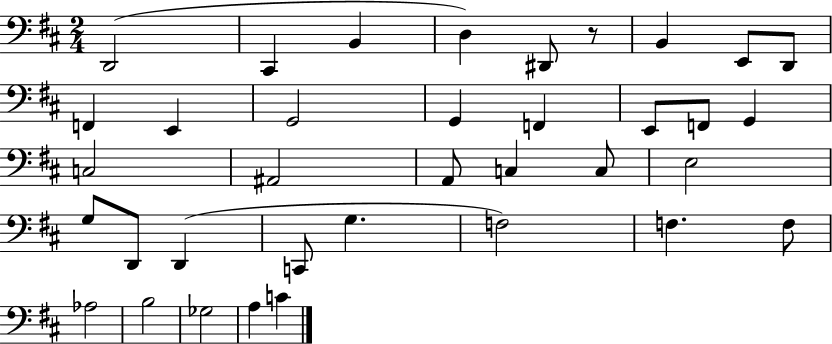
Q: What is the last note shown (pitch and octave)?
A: C4